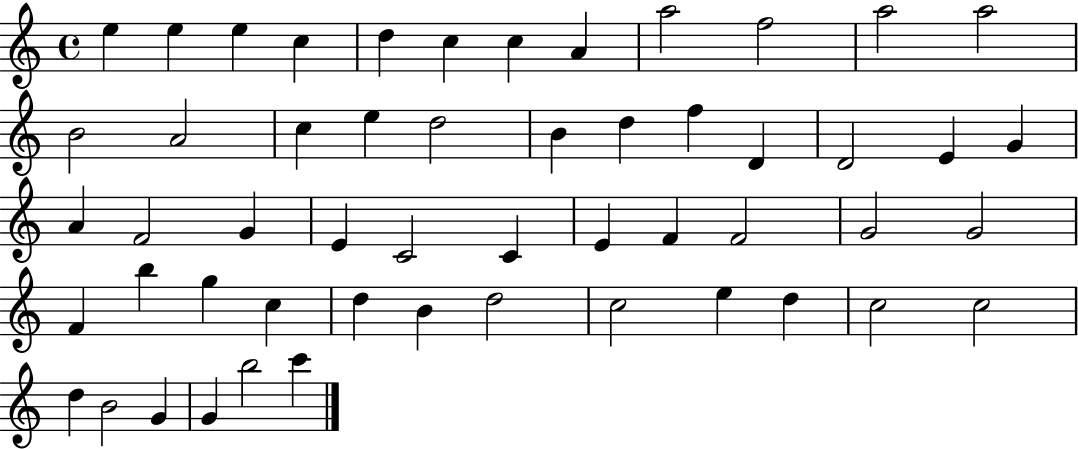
E5/q E5/q E5/q C5/q D5/q C5/q C5/q A4/q A5/h F5/h A5/h A5/h B4/h A4/h C5/q E5/q D5/h B4/q D5/q F5/q D4/q D4/h E4/q G4/q A4/q F4/h G4/q E4/q C4/h C4/q E4/q F4/q F4/h G4/h G4/h F4/q B5/q G5/q C5/q D5/q B4/q D5/h C5/h E5/q D5/q C5/h C5/h D5/q B4/h G4/q G4/q B5/h C6/q